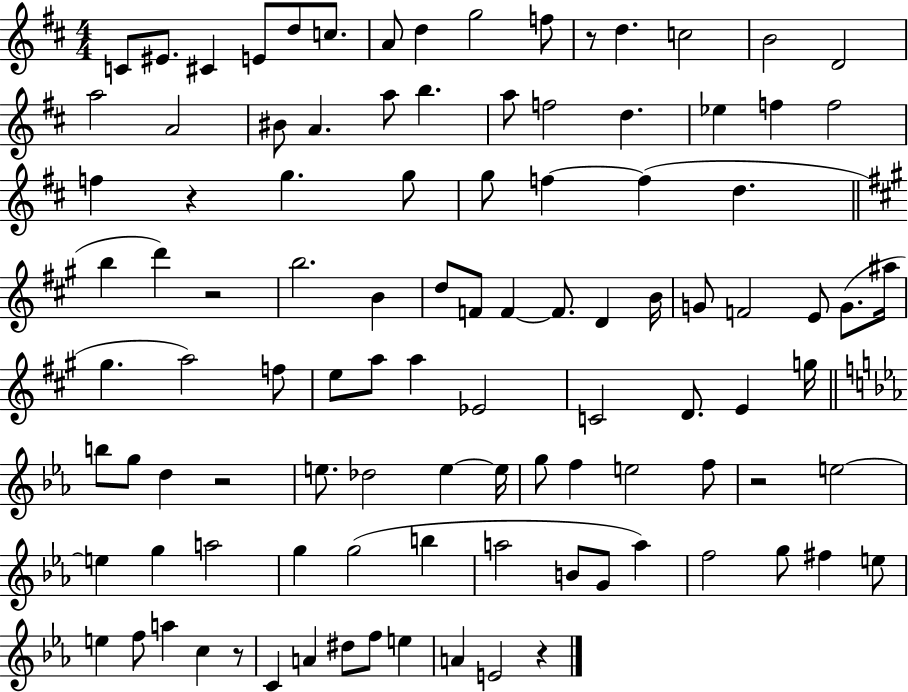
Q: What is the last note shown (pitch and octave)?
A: E4